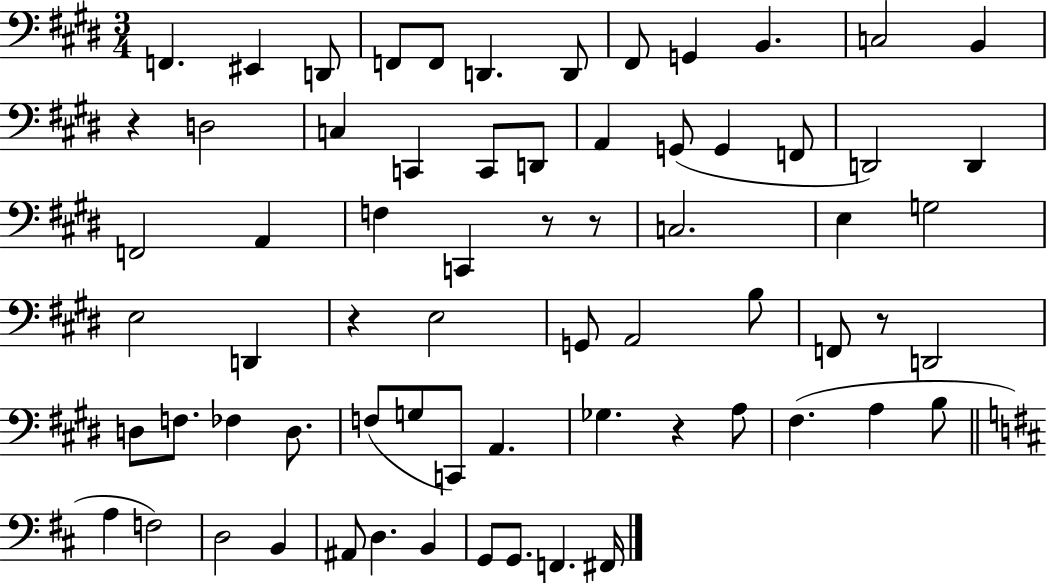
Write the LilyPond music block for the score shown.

{
  \clef bass
  \numericTimeSignature
  \time 3/4
  \key e \major
  f,4. eis,4 d,8 | f,8 f,8 d,4. d,8 | fis,8 g,4 b,4. | c2 b,4 | \break r4 d2 | c4 c,4 c,8 d,8 | a,4 g,8( g,4 f,8 | d,2) d,4 | \break f,2 a,4 | f4 c,4 r8 r8 | c2. | e4 g2 | \break e2 d,4 | r4 e2 | g,8 a,2 b8 | f,8 r8 d,2 | \break d8 f8. fes4 d8. | f8( g8 c,8) a,4. | ges4. r4 a8 | fis4.( a4 b8 | \break \bar "||" \break \key d \major a4 f2) | d2 b,4 | ais,8 d4. b,4 | g,8 g,8. f,4. fis,16 | \break \bar "|."
}